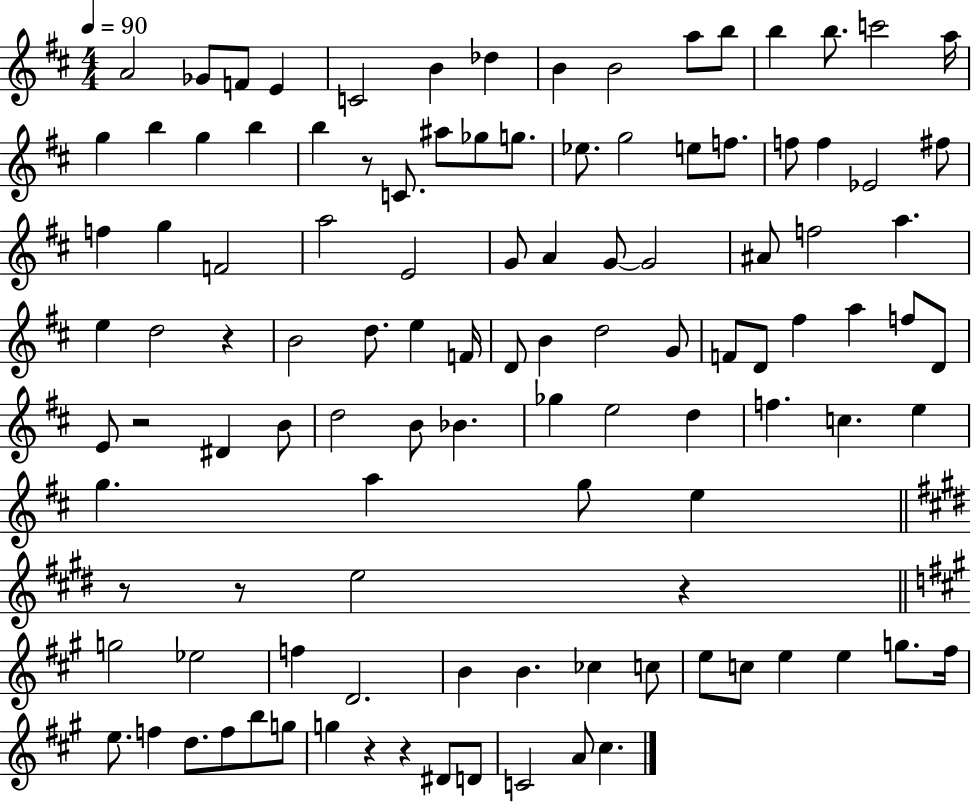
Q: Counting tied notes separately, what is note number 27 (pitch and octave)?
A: E5